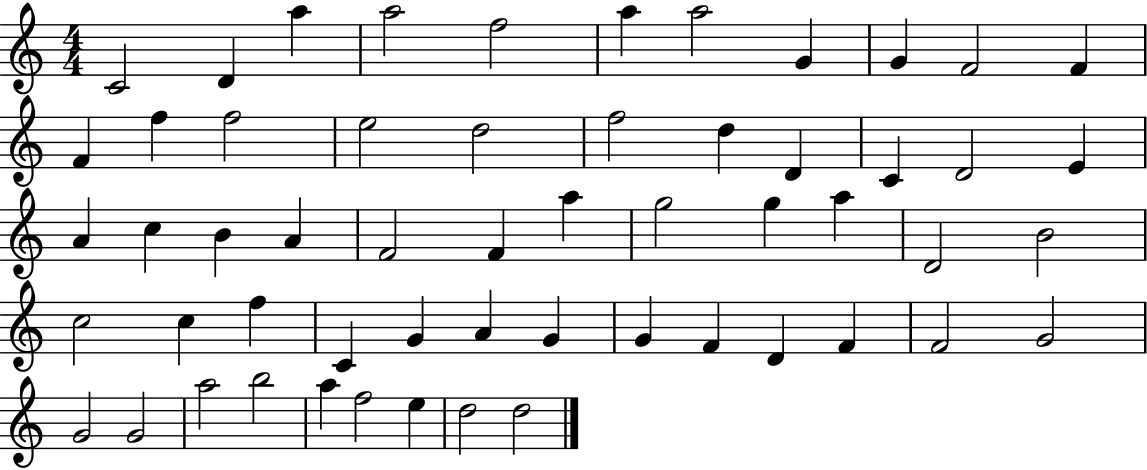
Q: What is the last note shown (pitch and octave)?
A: D5